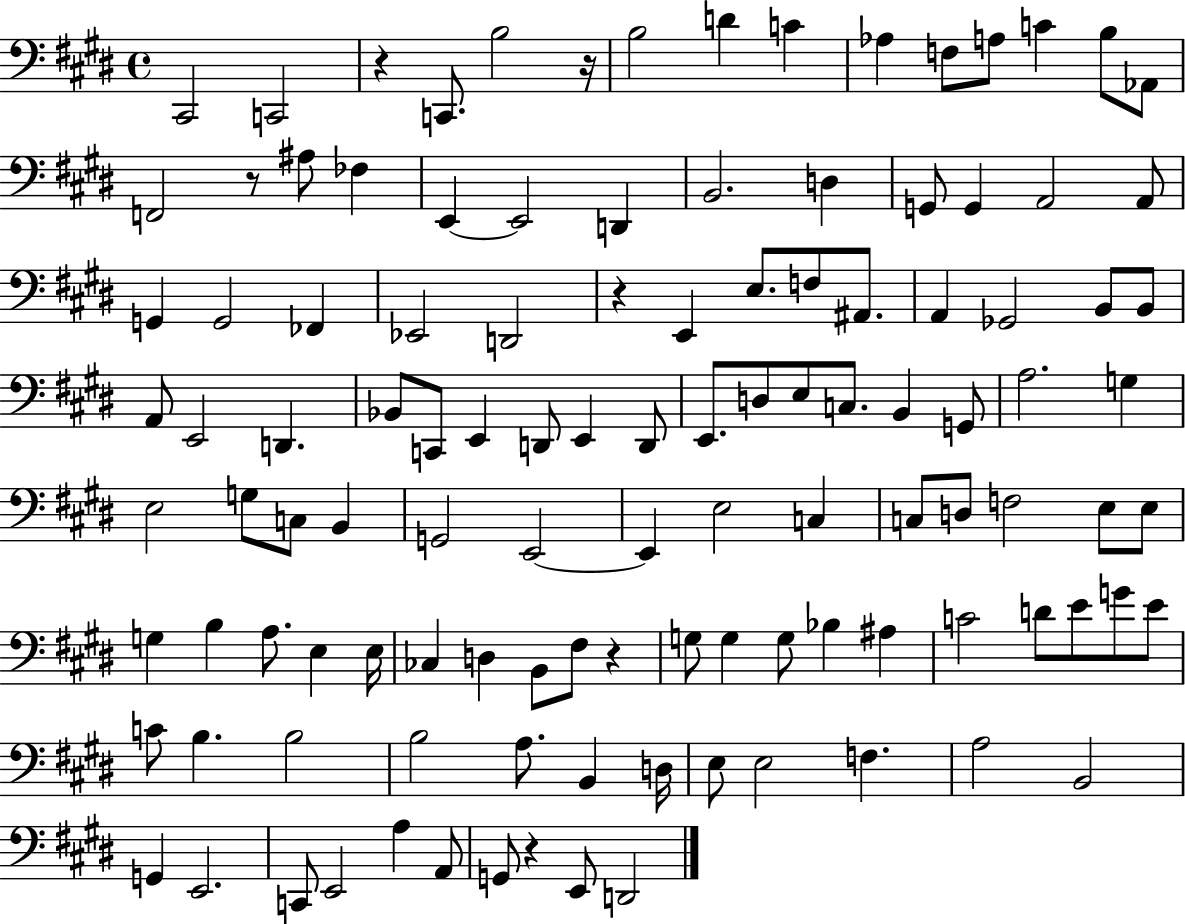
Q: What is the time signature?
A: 4/4